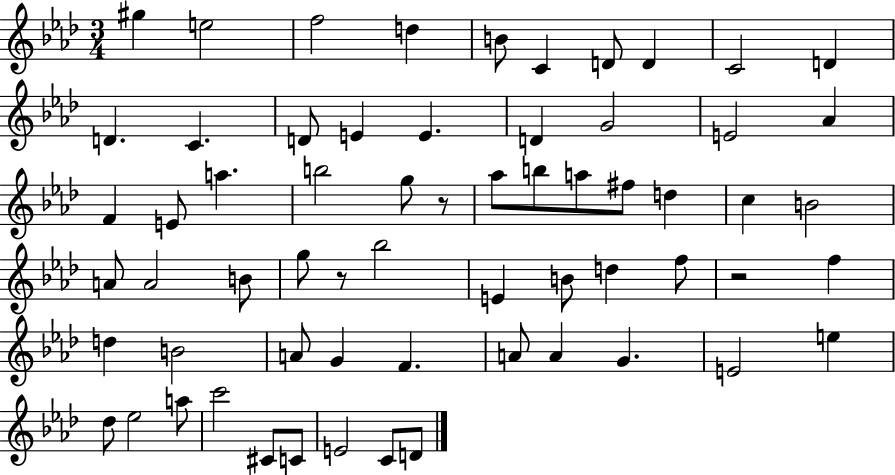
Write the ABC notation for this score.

X:1
T:
M:3/4
L:1/8
K:Ab
^g2 =e4 | f4 =d2 | =B C2 =D =D2 | C4 =D2 |
=D3 C3 | =D =E2 =E3 | =D2 G4 | =E4 A2 |
F2 =E =a3 | =b4 g z | a =b =a ^f =d2 | c2 =B4 |
=A =A4 =B | g z b4 | =E2 =B =d2 f | z4 f2 |
=d2 =B4 | =A G2 F3 | =A =A2 G3 | =E4 =e2 |
d e4 =a | c'4 ^C =C | =E4 C =D |]